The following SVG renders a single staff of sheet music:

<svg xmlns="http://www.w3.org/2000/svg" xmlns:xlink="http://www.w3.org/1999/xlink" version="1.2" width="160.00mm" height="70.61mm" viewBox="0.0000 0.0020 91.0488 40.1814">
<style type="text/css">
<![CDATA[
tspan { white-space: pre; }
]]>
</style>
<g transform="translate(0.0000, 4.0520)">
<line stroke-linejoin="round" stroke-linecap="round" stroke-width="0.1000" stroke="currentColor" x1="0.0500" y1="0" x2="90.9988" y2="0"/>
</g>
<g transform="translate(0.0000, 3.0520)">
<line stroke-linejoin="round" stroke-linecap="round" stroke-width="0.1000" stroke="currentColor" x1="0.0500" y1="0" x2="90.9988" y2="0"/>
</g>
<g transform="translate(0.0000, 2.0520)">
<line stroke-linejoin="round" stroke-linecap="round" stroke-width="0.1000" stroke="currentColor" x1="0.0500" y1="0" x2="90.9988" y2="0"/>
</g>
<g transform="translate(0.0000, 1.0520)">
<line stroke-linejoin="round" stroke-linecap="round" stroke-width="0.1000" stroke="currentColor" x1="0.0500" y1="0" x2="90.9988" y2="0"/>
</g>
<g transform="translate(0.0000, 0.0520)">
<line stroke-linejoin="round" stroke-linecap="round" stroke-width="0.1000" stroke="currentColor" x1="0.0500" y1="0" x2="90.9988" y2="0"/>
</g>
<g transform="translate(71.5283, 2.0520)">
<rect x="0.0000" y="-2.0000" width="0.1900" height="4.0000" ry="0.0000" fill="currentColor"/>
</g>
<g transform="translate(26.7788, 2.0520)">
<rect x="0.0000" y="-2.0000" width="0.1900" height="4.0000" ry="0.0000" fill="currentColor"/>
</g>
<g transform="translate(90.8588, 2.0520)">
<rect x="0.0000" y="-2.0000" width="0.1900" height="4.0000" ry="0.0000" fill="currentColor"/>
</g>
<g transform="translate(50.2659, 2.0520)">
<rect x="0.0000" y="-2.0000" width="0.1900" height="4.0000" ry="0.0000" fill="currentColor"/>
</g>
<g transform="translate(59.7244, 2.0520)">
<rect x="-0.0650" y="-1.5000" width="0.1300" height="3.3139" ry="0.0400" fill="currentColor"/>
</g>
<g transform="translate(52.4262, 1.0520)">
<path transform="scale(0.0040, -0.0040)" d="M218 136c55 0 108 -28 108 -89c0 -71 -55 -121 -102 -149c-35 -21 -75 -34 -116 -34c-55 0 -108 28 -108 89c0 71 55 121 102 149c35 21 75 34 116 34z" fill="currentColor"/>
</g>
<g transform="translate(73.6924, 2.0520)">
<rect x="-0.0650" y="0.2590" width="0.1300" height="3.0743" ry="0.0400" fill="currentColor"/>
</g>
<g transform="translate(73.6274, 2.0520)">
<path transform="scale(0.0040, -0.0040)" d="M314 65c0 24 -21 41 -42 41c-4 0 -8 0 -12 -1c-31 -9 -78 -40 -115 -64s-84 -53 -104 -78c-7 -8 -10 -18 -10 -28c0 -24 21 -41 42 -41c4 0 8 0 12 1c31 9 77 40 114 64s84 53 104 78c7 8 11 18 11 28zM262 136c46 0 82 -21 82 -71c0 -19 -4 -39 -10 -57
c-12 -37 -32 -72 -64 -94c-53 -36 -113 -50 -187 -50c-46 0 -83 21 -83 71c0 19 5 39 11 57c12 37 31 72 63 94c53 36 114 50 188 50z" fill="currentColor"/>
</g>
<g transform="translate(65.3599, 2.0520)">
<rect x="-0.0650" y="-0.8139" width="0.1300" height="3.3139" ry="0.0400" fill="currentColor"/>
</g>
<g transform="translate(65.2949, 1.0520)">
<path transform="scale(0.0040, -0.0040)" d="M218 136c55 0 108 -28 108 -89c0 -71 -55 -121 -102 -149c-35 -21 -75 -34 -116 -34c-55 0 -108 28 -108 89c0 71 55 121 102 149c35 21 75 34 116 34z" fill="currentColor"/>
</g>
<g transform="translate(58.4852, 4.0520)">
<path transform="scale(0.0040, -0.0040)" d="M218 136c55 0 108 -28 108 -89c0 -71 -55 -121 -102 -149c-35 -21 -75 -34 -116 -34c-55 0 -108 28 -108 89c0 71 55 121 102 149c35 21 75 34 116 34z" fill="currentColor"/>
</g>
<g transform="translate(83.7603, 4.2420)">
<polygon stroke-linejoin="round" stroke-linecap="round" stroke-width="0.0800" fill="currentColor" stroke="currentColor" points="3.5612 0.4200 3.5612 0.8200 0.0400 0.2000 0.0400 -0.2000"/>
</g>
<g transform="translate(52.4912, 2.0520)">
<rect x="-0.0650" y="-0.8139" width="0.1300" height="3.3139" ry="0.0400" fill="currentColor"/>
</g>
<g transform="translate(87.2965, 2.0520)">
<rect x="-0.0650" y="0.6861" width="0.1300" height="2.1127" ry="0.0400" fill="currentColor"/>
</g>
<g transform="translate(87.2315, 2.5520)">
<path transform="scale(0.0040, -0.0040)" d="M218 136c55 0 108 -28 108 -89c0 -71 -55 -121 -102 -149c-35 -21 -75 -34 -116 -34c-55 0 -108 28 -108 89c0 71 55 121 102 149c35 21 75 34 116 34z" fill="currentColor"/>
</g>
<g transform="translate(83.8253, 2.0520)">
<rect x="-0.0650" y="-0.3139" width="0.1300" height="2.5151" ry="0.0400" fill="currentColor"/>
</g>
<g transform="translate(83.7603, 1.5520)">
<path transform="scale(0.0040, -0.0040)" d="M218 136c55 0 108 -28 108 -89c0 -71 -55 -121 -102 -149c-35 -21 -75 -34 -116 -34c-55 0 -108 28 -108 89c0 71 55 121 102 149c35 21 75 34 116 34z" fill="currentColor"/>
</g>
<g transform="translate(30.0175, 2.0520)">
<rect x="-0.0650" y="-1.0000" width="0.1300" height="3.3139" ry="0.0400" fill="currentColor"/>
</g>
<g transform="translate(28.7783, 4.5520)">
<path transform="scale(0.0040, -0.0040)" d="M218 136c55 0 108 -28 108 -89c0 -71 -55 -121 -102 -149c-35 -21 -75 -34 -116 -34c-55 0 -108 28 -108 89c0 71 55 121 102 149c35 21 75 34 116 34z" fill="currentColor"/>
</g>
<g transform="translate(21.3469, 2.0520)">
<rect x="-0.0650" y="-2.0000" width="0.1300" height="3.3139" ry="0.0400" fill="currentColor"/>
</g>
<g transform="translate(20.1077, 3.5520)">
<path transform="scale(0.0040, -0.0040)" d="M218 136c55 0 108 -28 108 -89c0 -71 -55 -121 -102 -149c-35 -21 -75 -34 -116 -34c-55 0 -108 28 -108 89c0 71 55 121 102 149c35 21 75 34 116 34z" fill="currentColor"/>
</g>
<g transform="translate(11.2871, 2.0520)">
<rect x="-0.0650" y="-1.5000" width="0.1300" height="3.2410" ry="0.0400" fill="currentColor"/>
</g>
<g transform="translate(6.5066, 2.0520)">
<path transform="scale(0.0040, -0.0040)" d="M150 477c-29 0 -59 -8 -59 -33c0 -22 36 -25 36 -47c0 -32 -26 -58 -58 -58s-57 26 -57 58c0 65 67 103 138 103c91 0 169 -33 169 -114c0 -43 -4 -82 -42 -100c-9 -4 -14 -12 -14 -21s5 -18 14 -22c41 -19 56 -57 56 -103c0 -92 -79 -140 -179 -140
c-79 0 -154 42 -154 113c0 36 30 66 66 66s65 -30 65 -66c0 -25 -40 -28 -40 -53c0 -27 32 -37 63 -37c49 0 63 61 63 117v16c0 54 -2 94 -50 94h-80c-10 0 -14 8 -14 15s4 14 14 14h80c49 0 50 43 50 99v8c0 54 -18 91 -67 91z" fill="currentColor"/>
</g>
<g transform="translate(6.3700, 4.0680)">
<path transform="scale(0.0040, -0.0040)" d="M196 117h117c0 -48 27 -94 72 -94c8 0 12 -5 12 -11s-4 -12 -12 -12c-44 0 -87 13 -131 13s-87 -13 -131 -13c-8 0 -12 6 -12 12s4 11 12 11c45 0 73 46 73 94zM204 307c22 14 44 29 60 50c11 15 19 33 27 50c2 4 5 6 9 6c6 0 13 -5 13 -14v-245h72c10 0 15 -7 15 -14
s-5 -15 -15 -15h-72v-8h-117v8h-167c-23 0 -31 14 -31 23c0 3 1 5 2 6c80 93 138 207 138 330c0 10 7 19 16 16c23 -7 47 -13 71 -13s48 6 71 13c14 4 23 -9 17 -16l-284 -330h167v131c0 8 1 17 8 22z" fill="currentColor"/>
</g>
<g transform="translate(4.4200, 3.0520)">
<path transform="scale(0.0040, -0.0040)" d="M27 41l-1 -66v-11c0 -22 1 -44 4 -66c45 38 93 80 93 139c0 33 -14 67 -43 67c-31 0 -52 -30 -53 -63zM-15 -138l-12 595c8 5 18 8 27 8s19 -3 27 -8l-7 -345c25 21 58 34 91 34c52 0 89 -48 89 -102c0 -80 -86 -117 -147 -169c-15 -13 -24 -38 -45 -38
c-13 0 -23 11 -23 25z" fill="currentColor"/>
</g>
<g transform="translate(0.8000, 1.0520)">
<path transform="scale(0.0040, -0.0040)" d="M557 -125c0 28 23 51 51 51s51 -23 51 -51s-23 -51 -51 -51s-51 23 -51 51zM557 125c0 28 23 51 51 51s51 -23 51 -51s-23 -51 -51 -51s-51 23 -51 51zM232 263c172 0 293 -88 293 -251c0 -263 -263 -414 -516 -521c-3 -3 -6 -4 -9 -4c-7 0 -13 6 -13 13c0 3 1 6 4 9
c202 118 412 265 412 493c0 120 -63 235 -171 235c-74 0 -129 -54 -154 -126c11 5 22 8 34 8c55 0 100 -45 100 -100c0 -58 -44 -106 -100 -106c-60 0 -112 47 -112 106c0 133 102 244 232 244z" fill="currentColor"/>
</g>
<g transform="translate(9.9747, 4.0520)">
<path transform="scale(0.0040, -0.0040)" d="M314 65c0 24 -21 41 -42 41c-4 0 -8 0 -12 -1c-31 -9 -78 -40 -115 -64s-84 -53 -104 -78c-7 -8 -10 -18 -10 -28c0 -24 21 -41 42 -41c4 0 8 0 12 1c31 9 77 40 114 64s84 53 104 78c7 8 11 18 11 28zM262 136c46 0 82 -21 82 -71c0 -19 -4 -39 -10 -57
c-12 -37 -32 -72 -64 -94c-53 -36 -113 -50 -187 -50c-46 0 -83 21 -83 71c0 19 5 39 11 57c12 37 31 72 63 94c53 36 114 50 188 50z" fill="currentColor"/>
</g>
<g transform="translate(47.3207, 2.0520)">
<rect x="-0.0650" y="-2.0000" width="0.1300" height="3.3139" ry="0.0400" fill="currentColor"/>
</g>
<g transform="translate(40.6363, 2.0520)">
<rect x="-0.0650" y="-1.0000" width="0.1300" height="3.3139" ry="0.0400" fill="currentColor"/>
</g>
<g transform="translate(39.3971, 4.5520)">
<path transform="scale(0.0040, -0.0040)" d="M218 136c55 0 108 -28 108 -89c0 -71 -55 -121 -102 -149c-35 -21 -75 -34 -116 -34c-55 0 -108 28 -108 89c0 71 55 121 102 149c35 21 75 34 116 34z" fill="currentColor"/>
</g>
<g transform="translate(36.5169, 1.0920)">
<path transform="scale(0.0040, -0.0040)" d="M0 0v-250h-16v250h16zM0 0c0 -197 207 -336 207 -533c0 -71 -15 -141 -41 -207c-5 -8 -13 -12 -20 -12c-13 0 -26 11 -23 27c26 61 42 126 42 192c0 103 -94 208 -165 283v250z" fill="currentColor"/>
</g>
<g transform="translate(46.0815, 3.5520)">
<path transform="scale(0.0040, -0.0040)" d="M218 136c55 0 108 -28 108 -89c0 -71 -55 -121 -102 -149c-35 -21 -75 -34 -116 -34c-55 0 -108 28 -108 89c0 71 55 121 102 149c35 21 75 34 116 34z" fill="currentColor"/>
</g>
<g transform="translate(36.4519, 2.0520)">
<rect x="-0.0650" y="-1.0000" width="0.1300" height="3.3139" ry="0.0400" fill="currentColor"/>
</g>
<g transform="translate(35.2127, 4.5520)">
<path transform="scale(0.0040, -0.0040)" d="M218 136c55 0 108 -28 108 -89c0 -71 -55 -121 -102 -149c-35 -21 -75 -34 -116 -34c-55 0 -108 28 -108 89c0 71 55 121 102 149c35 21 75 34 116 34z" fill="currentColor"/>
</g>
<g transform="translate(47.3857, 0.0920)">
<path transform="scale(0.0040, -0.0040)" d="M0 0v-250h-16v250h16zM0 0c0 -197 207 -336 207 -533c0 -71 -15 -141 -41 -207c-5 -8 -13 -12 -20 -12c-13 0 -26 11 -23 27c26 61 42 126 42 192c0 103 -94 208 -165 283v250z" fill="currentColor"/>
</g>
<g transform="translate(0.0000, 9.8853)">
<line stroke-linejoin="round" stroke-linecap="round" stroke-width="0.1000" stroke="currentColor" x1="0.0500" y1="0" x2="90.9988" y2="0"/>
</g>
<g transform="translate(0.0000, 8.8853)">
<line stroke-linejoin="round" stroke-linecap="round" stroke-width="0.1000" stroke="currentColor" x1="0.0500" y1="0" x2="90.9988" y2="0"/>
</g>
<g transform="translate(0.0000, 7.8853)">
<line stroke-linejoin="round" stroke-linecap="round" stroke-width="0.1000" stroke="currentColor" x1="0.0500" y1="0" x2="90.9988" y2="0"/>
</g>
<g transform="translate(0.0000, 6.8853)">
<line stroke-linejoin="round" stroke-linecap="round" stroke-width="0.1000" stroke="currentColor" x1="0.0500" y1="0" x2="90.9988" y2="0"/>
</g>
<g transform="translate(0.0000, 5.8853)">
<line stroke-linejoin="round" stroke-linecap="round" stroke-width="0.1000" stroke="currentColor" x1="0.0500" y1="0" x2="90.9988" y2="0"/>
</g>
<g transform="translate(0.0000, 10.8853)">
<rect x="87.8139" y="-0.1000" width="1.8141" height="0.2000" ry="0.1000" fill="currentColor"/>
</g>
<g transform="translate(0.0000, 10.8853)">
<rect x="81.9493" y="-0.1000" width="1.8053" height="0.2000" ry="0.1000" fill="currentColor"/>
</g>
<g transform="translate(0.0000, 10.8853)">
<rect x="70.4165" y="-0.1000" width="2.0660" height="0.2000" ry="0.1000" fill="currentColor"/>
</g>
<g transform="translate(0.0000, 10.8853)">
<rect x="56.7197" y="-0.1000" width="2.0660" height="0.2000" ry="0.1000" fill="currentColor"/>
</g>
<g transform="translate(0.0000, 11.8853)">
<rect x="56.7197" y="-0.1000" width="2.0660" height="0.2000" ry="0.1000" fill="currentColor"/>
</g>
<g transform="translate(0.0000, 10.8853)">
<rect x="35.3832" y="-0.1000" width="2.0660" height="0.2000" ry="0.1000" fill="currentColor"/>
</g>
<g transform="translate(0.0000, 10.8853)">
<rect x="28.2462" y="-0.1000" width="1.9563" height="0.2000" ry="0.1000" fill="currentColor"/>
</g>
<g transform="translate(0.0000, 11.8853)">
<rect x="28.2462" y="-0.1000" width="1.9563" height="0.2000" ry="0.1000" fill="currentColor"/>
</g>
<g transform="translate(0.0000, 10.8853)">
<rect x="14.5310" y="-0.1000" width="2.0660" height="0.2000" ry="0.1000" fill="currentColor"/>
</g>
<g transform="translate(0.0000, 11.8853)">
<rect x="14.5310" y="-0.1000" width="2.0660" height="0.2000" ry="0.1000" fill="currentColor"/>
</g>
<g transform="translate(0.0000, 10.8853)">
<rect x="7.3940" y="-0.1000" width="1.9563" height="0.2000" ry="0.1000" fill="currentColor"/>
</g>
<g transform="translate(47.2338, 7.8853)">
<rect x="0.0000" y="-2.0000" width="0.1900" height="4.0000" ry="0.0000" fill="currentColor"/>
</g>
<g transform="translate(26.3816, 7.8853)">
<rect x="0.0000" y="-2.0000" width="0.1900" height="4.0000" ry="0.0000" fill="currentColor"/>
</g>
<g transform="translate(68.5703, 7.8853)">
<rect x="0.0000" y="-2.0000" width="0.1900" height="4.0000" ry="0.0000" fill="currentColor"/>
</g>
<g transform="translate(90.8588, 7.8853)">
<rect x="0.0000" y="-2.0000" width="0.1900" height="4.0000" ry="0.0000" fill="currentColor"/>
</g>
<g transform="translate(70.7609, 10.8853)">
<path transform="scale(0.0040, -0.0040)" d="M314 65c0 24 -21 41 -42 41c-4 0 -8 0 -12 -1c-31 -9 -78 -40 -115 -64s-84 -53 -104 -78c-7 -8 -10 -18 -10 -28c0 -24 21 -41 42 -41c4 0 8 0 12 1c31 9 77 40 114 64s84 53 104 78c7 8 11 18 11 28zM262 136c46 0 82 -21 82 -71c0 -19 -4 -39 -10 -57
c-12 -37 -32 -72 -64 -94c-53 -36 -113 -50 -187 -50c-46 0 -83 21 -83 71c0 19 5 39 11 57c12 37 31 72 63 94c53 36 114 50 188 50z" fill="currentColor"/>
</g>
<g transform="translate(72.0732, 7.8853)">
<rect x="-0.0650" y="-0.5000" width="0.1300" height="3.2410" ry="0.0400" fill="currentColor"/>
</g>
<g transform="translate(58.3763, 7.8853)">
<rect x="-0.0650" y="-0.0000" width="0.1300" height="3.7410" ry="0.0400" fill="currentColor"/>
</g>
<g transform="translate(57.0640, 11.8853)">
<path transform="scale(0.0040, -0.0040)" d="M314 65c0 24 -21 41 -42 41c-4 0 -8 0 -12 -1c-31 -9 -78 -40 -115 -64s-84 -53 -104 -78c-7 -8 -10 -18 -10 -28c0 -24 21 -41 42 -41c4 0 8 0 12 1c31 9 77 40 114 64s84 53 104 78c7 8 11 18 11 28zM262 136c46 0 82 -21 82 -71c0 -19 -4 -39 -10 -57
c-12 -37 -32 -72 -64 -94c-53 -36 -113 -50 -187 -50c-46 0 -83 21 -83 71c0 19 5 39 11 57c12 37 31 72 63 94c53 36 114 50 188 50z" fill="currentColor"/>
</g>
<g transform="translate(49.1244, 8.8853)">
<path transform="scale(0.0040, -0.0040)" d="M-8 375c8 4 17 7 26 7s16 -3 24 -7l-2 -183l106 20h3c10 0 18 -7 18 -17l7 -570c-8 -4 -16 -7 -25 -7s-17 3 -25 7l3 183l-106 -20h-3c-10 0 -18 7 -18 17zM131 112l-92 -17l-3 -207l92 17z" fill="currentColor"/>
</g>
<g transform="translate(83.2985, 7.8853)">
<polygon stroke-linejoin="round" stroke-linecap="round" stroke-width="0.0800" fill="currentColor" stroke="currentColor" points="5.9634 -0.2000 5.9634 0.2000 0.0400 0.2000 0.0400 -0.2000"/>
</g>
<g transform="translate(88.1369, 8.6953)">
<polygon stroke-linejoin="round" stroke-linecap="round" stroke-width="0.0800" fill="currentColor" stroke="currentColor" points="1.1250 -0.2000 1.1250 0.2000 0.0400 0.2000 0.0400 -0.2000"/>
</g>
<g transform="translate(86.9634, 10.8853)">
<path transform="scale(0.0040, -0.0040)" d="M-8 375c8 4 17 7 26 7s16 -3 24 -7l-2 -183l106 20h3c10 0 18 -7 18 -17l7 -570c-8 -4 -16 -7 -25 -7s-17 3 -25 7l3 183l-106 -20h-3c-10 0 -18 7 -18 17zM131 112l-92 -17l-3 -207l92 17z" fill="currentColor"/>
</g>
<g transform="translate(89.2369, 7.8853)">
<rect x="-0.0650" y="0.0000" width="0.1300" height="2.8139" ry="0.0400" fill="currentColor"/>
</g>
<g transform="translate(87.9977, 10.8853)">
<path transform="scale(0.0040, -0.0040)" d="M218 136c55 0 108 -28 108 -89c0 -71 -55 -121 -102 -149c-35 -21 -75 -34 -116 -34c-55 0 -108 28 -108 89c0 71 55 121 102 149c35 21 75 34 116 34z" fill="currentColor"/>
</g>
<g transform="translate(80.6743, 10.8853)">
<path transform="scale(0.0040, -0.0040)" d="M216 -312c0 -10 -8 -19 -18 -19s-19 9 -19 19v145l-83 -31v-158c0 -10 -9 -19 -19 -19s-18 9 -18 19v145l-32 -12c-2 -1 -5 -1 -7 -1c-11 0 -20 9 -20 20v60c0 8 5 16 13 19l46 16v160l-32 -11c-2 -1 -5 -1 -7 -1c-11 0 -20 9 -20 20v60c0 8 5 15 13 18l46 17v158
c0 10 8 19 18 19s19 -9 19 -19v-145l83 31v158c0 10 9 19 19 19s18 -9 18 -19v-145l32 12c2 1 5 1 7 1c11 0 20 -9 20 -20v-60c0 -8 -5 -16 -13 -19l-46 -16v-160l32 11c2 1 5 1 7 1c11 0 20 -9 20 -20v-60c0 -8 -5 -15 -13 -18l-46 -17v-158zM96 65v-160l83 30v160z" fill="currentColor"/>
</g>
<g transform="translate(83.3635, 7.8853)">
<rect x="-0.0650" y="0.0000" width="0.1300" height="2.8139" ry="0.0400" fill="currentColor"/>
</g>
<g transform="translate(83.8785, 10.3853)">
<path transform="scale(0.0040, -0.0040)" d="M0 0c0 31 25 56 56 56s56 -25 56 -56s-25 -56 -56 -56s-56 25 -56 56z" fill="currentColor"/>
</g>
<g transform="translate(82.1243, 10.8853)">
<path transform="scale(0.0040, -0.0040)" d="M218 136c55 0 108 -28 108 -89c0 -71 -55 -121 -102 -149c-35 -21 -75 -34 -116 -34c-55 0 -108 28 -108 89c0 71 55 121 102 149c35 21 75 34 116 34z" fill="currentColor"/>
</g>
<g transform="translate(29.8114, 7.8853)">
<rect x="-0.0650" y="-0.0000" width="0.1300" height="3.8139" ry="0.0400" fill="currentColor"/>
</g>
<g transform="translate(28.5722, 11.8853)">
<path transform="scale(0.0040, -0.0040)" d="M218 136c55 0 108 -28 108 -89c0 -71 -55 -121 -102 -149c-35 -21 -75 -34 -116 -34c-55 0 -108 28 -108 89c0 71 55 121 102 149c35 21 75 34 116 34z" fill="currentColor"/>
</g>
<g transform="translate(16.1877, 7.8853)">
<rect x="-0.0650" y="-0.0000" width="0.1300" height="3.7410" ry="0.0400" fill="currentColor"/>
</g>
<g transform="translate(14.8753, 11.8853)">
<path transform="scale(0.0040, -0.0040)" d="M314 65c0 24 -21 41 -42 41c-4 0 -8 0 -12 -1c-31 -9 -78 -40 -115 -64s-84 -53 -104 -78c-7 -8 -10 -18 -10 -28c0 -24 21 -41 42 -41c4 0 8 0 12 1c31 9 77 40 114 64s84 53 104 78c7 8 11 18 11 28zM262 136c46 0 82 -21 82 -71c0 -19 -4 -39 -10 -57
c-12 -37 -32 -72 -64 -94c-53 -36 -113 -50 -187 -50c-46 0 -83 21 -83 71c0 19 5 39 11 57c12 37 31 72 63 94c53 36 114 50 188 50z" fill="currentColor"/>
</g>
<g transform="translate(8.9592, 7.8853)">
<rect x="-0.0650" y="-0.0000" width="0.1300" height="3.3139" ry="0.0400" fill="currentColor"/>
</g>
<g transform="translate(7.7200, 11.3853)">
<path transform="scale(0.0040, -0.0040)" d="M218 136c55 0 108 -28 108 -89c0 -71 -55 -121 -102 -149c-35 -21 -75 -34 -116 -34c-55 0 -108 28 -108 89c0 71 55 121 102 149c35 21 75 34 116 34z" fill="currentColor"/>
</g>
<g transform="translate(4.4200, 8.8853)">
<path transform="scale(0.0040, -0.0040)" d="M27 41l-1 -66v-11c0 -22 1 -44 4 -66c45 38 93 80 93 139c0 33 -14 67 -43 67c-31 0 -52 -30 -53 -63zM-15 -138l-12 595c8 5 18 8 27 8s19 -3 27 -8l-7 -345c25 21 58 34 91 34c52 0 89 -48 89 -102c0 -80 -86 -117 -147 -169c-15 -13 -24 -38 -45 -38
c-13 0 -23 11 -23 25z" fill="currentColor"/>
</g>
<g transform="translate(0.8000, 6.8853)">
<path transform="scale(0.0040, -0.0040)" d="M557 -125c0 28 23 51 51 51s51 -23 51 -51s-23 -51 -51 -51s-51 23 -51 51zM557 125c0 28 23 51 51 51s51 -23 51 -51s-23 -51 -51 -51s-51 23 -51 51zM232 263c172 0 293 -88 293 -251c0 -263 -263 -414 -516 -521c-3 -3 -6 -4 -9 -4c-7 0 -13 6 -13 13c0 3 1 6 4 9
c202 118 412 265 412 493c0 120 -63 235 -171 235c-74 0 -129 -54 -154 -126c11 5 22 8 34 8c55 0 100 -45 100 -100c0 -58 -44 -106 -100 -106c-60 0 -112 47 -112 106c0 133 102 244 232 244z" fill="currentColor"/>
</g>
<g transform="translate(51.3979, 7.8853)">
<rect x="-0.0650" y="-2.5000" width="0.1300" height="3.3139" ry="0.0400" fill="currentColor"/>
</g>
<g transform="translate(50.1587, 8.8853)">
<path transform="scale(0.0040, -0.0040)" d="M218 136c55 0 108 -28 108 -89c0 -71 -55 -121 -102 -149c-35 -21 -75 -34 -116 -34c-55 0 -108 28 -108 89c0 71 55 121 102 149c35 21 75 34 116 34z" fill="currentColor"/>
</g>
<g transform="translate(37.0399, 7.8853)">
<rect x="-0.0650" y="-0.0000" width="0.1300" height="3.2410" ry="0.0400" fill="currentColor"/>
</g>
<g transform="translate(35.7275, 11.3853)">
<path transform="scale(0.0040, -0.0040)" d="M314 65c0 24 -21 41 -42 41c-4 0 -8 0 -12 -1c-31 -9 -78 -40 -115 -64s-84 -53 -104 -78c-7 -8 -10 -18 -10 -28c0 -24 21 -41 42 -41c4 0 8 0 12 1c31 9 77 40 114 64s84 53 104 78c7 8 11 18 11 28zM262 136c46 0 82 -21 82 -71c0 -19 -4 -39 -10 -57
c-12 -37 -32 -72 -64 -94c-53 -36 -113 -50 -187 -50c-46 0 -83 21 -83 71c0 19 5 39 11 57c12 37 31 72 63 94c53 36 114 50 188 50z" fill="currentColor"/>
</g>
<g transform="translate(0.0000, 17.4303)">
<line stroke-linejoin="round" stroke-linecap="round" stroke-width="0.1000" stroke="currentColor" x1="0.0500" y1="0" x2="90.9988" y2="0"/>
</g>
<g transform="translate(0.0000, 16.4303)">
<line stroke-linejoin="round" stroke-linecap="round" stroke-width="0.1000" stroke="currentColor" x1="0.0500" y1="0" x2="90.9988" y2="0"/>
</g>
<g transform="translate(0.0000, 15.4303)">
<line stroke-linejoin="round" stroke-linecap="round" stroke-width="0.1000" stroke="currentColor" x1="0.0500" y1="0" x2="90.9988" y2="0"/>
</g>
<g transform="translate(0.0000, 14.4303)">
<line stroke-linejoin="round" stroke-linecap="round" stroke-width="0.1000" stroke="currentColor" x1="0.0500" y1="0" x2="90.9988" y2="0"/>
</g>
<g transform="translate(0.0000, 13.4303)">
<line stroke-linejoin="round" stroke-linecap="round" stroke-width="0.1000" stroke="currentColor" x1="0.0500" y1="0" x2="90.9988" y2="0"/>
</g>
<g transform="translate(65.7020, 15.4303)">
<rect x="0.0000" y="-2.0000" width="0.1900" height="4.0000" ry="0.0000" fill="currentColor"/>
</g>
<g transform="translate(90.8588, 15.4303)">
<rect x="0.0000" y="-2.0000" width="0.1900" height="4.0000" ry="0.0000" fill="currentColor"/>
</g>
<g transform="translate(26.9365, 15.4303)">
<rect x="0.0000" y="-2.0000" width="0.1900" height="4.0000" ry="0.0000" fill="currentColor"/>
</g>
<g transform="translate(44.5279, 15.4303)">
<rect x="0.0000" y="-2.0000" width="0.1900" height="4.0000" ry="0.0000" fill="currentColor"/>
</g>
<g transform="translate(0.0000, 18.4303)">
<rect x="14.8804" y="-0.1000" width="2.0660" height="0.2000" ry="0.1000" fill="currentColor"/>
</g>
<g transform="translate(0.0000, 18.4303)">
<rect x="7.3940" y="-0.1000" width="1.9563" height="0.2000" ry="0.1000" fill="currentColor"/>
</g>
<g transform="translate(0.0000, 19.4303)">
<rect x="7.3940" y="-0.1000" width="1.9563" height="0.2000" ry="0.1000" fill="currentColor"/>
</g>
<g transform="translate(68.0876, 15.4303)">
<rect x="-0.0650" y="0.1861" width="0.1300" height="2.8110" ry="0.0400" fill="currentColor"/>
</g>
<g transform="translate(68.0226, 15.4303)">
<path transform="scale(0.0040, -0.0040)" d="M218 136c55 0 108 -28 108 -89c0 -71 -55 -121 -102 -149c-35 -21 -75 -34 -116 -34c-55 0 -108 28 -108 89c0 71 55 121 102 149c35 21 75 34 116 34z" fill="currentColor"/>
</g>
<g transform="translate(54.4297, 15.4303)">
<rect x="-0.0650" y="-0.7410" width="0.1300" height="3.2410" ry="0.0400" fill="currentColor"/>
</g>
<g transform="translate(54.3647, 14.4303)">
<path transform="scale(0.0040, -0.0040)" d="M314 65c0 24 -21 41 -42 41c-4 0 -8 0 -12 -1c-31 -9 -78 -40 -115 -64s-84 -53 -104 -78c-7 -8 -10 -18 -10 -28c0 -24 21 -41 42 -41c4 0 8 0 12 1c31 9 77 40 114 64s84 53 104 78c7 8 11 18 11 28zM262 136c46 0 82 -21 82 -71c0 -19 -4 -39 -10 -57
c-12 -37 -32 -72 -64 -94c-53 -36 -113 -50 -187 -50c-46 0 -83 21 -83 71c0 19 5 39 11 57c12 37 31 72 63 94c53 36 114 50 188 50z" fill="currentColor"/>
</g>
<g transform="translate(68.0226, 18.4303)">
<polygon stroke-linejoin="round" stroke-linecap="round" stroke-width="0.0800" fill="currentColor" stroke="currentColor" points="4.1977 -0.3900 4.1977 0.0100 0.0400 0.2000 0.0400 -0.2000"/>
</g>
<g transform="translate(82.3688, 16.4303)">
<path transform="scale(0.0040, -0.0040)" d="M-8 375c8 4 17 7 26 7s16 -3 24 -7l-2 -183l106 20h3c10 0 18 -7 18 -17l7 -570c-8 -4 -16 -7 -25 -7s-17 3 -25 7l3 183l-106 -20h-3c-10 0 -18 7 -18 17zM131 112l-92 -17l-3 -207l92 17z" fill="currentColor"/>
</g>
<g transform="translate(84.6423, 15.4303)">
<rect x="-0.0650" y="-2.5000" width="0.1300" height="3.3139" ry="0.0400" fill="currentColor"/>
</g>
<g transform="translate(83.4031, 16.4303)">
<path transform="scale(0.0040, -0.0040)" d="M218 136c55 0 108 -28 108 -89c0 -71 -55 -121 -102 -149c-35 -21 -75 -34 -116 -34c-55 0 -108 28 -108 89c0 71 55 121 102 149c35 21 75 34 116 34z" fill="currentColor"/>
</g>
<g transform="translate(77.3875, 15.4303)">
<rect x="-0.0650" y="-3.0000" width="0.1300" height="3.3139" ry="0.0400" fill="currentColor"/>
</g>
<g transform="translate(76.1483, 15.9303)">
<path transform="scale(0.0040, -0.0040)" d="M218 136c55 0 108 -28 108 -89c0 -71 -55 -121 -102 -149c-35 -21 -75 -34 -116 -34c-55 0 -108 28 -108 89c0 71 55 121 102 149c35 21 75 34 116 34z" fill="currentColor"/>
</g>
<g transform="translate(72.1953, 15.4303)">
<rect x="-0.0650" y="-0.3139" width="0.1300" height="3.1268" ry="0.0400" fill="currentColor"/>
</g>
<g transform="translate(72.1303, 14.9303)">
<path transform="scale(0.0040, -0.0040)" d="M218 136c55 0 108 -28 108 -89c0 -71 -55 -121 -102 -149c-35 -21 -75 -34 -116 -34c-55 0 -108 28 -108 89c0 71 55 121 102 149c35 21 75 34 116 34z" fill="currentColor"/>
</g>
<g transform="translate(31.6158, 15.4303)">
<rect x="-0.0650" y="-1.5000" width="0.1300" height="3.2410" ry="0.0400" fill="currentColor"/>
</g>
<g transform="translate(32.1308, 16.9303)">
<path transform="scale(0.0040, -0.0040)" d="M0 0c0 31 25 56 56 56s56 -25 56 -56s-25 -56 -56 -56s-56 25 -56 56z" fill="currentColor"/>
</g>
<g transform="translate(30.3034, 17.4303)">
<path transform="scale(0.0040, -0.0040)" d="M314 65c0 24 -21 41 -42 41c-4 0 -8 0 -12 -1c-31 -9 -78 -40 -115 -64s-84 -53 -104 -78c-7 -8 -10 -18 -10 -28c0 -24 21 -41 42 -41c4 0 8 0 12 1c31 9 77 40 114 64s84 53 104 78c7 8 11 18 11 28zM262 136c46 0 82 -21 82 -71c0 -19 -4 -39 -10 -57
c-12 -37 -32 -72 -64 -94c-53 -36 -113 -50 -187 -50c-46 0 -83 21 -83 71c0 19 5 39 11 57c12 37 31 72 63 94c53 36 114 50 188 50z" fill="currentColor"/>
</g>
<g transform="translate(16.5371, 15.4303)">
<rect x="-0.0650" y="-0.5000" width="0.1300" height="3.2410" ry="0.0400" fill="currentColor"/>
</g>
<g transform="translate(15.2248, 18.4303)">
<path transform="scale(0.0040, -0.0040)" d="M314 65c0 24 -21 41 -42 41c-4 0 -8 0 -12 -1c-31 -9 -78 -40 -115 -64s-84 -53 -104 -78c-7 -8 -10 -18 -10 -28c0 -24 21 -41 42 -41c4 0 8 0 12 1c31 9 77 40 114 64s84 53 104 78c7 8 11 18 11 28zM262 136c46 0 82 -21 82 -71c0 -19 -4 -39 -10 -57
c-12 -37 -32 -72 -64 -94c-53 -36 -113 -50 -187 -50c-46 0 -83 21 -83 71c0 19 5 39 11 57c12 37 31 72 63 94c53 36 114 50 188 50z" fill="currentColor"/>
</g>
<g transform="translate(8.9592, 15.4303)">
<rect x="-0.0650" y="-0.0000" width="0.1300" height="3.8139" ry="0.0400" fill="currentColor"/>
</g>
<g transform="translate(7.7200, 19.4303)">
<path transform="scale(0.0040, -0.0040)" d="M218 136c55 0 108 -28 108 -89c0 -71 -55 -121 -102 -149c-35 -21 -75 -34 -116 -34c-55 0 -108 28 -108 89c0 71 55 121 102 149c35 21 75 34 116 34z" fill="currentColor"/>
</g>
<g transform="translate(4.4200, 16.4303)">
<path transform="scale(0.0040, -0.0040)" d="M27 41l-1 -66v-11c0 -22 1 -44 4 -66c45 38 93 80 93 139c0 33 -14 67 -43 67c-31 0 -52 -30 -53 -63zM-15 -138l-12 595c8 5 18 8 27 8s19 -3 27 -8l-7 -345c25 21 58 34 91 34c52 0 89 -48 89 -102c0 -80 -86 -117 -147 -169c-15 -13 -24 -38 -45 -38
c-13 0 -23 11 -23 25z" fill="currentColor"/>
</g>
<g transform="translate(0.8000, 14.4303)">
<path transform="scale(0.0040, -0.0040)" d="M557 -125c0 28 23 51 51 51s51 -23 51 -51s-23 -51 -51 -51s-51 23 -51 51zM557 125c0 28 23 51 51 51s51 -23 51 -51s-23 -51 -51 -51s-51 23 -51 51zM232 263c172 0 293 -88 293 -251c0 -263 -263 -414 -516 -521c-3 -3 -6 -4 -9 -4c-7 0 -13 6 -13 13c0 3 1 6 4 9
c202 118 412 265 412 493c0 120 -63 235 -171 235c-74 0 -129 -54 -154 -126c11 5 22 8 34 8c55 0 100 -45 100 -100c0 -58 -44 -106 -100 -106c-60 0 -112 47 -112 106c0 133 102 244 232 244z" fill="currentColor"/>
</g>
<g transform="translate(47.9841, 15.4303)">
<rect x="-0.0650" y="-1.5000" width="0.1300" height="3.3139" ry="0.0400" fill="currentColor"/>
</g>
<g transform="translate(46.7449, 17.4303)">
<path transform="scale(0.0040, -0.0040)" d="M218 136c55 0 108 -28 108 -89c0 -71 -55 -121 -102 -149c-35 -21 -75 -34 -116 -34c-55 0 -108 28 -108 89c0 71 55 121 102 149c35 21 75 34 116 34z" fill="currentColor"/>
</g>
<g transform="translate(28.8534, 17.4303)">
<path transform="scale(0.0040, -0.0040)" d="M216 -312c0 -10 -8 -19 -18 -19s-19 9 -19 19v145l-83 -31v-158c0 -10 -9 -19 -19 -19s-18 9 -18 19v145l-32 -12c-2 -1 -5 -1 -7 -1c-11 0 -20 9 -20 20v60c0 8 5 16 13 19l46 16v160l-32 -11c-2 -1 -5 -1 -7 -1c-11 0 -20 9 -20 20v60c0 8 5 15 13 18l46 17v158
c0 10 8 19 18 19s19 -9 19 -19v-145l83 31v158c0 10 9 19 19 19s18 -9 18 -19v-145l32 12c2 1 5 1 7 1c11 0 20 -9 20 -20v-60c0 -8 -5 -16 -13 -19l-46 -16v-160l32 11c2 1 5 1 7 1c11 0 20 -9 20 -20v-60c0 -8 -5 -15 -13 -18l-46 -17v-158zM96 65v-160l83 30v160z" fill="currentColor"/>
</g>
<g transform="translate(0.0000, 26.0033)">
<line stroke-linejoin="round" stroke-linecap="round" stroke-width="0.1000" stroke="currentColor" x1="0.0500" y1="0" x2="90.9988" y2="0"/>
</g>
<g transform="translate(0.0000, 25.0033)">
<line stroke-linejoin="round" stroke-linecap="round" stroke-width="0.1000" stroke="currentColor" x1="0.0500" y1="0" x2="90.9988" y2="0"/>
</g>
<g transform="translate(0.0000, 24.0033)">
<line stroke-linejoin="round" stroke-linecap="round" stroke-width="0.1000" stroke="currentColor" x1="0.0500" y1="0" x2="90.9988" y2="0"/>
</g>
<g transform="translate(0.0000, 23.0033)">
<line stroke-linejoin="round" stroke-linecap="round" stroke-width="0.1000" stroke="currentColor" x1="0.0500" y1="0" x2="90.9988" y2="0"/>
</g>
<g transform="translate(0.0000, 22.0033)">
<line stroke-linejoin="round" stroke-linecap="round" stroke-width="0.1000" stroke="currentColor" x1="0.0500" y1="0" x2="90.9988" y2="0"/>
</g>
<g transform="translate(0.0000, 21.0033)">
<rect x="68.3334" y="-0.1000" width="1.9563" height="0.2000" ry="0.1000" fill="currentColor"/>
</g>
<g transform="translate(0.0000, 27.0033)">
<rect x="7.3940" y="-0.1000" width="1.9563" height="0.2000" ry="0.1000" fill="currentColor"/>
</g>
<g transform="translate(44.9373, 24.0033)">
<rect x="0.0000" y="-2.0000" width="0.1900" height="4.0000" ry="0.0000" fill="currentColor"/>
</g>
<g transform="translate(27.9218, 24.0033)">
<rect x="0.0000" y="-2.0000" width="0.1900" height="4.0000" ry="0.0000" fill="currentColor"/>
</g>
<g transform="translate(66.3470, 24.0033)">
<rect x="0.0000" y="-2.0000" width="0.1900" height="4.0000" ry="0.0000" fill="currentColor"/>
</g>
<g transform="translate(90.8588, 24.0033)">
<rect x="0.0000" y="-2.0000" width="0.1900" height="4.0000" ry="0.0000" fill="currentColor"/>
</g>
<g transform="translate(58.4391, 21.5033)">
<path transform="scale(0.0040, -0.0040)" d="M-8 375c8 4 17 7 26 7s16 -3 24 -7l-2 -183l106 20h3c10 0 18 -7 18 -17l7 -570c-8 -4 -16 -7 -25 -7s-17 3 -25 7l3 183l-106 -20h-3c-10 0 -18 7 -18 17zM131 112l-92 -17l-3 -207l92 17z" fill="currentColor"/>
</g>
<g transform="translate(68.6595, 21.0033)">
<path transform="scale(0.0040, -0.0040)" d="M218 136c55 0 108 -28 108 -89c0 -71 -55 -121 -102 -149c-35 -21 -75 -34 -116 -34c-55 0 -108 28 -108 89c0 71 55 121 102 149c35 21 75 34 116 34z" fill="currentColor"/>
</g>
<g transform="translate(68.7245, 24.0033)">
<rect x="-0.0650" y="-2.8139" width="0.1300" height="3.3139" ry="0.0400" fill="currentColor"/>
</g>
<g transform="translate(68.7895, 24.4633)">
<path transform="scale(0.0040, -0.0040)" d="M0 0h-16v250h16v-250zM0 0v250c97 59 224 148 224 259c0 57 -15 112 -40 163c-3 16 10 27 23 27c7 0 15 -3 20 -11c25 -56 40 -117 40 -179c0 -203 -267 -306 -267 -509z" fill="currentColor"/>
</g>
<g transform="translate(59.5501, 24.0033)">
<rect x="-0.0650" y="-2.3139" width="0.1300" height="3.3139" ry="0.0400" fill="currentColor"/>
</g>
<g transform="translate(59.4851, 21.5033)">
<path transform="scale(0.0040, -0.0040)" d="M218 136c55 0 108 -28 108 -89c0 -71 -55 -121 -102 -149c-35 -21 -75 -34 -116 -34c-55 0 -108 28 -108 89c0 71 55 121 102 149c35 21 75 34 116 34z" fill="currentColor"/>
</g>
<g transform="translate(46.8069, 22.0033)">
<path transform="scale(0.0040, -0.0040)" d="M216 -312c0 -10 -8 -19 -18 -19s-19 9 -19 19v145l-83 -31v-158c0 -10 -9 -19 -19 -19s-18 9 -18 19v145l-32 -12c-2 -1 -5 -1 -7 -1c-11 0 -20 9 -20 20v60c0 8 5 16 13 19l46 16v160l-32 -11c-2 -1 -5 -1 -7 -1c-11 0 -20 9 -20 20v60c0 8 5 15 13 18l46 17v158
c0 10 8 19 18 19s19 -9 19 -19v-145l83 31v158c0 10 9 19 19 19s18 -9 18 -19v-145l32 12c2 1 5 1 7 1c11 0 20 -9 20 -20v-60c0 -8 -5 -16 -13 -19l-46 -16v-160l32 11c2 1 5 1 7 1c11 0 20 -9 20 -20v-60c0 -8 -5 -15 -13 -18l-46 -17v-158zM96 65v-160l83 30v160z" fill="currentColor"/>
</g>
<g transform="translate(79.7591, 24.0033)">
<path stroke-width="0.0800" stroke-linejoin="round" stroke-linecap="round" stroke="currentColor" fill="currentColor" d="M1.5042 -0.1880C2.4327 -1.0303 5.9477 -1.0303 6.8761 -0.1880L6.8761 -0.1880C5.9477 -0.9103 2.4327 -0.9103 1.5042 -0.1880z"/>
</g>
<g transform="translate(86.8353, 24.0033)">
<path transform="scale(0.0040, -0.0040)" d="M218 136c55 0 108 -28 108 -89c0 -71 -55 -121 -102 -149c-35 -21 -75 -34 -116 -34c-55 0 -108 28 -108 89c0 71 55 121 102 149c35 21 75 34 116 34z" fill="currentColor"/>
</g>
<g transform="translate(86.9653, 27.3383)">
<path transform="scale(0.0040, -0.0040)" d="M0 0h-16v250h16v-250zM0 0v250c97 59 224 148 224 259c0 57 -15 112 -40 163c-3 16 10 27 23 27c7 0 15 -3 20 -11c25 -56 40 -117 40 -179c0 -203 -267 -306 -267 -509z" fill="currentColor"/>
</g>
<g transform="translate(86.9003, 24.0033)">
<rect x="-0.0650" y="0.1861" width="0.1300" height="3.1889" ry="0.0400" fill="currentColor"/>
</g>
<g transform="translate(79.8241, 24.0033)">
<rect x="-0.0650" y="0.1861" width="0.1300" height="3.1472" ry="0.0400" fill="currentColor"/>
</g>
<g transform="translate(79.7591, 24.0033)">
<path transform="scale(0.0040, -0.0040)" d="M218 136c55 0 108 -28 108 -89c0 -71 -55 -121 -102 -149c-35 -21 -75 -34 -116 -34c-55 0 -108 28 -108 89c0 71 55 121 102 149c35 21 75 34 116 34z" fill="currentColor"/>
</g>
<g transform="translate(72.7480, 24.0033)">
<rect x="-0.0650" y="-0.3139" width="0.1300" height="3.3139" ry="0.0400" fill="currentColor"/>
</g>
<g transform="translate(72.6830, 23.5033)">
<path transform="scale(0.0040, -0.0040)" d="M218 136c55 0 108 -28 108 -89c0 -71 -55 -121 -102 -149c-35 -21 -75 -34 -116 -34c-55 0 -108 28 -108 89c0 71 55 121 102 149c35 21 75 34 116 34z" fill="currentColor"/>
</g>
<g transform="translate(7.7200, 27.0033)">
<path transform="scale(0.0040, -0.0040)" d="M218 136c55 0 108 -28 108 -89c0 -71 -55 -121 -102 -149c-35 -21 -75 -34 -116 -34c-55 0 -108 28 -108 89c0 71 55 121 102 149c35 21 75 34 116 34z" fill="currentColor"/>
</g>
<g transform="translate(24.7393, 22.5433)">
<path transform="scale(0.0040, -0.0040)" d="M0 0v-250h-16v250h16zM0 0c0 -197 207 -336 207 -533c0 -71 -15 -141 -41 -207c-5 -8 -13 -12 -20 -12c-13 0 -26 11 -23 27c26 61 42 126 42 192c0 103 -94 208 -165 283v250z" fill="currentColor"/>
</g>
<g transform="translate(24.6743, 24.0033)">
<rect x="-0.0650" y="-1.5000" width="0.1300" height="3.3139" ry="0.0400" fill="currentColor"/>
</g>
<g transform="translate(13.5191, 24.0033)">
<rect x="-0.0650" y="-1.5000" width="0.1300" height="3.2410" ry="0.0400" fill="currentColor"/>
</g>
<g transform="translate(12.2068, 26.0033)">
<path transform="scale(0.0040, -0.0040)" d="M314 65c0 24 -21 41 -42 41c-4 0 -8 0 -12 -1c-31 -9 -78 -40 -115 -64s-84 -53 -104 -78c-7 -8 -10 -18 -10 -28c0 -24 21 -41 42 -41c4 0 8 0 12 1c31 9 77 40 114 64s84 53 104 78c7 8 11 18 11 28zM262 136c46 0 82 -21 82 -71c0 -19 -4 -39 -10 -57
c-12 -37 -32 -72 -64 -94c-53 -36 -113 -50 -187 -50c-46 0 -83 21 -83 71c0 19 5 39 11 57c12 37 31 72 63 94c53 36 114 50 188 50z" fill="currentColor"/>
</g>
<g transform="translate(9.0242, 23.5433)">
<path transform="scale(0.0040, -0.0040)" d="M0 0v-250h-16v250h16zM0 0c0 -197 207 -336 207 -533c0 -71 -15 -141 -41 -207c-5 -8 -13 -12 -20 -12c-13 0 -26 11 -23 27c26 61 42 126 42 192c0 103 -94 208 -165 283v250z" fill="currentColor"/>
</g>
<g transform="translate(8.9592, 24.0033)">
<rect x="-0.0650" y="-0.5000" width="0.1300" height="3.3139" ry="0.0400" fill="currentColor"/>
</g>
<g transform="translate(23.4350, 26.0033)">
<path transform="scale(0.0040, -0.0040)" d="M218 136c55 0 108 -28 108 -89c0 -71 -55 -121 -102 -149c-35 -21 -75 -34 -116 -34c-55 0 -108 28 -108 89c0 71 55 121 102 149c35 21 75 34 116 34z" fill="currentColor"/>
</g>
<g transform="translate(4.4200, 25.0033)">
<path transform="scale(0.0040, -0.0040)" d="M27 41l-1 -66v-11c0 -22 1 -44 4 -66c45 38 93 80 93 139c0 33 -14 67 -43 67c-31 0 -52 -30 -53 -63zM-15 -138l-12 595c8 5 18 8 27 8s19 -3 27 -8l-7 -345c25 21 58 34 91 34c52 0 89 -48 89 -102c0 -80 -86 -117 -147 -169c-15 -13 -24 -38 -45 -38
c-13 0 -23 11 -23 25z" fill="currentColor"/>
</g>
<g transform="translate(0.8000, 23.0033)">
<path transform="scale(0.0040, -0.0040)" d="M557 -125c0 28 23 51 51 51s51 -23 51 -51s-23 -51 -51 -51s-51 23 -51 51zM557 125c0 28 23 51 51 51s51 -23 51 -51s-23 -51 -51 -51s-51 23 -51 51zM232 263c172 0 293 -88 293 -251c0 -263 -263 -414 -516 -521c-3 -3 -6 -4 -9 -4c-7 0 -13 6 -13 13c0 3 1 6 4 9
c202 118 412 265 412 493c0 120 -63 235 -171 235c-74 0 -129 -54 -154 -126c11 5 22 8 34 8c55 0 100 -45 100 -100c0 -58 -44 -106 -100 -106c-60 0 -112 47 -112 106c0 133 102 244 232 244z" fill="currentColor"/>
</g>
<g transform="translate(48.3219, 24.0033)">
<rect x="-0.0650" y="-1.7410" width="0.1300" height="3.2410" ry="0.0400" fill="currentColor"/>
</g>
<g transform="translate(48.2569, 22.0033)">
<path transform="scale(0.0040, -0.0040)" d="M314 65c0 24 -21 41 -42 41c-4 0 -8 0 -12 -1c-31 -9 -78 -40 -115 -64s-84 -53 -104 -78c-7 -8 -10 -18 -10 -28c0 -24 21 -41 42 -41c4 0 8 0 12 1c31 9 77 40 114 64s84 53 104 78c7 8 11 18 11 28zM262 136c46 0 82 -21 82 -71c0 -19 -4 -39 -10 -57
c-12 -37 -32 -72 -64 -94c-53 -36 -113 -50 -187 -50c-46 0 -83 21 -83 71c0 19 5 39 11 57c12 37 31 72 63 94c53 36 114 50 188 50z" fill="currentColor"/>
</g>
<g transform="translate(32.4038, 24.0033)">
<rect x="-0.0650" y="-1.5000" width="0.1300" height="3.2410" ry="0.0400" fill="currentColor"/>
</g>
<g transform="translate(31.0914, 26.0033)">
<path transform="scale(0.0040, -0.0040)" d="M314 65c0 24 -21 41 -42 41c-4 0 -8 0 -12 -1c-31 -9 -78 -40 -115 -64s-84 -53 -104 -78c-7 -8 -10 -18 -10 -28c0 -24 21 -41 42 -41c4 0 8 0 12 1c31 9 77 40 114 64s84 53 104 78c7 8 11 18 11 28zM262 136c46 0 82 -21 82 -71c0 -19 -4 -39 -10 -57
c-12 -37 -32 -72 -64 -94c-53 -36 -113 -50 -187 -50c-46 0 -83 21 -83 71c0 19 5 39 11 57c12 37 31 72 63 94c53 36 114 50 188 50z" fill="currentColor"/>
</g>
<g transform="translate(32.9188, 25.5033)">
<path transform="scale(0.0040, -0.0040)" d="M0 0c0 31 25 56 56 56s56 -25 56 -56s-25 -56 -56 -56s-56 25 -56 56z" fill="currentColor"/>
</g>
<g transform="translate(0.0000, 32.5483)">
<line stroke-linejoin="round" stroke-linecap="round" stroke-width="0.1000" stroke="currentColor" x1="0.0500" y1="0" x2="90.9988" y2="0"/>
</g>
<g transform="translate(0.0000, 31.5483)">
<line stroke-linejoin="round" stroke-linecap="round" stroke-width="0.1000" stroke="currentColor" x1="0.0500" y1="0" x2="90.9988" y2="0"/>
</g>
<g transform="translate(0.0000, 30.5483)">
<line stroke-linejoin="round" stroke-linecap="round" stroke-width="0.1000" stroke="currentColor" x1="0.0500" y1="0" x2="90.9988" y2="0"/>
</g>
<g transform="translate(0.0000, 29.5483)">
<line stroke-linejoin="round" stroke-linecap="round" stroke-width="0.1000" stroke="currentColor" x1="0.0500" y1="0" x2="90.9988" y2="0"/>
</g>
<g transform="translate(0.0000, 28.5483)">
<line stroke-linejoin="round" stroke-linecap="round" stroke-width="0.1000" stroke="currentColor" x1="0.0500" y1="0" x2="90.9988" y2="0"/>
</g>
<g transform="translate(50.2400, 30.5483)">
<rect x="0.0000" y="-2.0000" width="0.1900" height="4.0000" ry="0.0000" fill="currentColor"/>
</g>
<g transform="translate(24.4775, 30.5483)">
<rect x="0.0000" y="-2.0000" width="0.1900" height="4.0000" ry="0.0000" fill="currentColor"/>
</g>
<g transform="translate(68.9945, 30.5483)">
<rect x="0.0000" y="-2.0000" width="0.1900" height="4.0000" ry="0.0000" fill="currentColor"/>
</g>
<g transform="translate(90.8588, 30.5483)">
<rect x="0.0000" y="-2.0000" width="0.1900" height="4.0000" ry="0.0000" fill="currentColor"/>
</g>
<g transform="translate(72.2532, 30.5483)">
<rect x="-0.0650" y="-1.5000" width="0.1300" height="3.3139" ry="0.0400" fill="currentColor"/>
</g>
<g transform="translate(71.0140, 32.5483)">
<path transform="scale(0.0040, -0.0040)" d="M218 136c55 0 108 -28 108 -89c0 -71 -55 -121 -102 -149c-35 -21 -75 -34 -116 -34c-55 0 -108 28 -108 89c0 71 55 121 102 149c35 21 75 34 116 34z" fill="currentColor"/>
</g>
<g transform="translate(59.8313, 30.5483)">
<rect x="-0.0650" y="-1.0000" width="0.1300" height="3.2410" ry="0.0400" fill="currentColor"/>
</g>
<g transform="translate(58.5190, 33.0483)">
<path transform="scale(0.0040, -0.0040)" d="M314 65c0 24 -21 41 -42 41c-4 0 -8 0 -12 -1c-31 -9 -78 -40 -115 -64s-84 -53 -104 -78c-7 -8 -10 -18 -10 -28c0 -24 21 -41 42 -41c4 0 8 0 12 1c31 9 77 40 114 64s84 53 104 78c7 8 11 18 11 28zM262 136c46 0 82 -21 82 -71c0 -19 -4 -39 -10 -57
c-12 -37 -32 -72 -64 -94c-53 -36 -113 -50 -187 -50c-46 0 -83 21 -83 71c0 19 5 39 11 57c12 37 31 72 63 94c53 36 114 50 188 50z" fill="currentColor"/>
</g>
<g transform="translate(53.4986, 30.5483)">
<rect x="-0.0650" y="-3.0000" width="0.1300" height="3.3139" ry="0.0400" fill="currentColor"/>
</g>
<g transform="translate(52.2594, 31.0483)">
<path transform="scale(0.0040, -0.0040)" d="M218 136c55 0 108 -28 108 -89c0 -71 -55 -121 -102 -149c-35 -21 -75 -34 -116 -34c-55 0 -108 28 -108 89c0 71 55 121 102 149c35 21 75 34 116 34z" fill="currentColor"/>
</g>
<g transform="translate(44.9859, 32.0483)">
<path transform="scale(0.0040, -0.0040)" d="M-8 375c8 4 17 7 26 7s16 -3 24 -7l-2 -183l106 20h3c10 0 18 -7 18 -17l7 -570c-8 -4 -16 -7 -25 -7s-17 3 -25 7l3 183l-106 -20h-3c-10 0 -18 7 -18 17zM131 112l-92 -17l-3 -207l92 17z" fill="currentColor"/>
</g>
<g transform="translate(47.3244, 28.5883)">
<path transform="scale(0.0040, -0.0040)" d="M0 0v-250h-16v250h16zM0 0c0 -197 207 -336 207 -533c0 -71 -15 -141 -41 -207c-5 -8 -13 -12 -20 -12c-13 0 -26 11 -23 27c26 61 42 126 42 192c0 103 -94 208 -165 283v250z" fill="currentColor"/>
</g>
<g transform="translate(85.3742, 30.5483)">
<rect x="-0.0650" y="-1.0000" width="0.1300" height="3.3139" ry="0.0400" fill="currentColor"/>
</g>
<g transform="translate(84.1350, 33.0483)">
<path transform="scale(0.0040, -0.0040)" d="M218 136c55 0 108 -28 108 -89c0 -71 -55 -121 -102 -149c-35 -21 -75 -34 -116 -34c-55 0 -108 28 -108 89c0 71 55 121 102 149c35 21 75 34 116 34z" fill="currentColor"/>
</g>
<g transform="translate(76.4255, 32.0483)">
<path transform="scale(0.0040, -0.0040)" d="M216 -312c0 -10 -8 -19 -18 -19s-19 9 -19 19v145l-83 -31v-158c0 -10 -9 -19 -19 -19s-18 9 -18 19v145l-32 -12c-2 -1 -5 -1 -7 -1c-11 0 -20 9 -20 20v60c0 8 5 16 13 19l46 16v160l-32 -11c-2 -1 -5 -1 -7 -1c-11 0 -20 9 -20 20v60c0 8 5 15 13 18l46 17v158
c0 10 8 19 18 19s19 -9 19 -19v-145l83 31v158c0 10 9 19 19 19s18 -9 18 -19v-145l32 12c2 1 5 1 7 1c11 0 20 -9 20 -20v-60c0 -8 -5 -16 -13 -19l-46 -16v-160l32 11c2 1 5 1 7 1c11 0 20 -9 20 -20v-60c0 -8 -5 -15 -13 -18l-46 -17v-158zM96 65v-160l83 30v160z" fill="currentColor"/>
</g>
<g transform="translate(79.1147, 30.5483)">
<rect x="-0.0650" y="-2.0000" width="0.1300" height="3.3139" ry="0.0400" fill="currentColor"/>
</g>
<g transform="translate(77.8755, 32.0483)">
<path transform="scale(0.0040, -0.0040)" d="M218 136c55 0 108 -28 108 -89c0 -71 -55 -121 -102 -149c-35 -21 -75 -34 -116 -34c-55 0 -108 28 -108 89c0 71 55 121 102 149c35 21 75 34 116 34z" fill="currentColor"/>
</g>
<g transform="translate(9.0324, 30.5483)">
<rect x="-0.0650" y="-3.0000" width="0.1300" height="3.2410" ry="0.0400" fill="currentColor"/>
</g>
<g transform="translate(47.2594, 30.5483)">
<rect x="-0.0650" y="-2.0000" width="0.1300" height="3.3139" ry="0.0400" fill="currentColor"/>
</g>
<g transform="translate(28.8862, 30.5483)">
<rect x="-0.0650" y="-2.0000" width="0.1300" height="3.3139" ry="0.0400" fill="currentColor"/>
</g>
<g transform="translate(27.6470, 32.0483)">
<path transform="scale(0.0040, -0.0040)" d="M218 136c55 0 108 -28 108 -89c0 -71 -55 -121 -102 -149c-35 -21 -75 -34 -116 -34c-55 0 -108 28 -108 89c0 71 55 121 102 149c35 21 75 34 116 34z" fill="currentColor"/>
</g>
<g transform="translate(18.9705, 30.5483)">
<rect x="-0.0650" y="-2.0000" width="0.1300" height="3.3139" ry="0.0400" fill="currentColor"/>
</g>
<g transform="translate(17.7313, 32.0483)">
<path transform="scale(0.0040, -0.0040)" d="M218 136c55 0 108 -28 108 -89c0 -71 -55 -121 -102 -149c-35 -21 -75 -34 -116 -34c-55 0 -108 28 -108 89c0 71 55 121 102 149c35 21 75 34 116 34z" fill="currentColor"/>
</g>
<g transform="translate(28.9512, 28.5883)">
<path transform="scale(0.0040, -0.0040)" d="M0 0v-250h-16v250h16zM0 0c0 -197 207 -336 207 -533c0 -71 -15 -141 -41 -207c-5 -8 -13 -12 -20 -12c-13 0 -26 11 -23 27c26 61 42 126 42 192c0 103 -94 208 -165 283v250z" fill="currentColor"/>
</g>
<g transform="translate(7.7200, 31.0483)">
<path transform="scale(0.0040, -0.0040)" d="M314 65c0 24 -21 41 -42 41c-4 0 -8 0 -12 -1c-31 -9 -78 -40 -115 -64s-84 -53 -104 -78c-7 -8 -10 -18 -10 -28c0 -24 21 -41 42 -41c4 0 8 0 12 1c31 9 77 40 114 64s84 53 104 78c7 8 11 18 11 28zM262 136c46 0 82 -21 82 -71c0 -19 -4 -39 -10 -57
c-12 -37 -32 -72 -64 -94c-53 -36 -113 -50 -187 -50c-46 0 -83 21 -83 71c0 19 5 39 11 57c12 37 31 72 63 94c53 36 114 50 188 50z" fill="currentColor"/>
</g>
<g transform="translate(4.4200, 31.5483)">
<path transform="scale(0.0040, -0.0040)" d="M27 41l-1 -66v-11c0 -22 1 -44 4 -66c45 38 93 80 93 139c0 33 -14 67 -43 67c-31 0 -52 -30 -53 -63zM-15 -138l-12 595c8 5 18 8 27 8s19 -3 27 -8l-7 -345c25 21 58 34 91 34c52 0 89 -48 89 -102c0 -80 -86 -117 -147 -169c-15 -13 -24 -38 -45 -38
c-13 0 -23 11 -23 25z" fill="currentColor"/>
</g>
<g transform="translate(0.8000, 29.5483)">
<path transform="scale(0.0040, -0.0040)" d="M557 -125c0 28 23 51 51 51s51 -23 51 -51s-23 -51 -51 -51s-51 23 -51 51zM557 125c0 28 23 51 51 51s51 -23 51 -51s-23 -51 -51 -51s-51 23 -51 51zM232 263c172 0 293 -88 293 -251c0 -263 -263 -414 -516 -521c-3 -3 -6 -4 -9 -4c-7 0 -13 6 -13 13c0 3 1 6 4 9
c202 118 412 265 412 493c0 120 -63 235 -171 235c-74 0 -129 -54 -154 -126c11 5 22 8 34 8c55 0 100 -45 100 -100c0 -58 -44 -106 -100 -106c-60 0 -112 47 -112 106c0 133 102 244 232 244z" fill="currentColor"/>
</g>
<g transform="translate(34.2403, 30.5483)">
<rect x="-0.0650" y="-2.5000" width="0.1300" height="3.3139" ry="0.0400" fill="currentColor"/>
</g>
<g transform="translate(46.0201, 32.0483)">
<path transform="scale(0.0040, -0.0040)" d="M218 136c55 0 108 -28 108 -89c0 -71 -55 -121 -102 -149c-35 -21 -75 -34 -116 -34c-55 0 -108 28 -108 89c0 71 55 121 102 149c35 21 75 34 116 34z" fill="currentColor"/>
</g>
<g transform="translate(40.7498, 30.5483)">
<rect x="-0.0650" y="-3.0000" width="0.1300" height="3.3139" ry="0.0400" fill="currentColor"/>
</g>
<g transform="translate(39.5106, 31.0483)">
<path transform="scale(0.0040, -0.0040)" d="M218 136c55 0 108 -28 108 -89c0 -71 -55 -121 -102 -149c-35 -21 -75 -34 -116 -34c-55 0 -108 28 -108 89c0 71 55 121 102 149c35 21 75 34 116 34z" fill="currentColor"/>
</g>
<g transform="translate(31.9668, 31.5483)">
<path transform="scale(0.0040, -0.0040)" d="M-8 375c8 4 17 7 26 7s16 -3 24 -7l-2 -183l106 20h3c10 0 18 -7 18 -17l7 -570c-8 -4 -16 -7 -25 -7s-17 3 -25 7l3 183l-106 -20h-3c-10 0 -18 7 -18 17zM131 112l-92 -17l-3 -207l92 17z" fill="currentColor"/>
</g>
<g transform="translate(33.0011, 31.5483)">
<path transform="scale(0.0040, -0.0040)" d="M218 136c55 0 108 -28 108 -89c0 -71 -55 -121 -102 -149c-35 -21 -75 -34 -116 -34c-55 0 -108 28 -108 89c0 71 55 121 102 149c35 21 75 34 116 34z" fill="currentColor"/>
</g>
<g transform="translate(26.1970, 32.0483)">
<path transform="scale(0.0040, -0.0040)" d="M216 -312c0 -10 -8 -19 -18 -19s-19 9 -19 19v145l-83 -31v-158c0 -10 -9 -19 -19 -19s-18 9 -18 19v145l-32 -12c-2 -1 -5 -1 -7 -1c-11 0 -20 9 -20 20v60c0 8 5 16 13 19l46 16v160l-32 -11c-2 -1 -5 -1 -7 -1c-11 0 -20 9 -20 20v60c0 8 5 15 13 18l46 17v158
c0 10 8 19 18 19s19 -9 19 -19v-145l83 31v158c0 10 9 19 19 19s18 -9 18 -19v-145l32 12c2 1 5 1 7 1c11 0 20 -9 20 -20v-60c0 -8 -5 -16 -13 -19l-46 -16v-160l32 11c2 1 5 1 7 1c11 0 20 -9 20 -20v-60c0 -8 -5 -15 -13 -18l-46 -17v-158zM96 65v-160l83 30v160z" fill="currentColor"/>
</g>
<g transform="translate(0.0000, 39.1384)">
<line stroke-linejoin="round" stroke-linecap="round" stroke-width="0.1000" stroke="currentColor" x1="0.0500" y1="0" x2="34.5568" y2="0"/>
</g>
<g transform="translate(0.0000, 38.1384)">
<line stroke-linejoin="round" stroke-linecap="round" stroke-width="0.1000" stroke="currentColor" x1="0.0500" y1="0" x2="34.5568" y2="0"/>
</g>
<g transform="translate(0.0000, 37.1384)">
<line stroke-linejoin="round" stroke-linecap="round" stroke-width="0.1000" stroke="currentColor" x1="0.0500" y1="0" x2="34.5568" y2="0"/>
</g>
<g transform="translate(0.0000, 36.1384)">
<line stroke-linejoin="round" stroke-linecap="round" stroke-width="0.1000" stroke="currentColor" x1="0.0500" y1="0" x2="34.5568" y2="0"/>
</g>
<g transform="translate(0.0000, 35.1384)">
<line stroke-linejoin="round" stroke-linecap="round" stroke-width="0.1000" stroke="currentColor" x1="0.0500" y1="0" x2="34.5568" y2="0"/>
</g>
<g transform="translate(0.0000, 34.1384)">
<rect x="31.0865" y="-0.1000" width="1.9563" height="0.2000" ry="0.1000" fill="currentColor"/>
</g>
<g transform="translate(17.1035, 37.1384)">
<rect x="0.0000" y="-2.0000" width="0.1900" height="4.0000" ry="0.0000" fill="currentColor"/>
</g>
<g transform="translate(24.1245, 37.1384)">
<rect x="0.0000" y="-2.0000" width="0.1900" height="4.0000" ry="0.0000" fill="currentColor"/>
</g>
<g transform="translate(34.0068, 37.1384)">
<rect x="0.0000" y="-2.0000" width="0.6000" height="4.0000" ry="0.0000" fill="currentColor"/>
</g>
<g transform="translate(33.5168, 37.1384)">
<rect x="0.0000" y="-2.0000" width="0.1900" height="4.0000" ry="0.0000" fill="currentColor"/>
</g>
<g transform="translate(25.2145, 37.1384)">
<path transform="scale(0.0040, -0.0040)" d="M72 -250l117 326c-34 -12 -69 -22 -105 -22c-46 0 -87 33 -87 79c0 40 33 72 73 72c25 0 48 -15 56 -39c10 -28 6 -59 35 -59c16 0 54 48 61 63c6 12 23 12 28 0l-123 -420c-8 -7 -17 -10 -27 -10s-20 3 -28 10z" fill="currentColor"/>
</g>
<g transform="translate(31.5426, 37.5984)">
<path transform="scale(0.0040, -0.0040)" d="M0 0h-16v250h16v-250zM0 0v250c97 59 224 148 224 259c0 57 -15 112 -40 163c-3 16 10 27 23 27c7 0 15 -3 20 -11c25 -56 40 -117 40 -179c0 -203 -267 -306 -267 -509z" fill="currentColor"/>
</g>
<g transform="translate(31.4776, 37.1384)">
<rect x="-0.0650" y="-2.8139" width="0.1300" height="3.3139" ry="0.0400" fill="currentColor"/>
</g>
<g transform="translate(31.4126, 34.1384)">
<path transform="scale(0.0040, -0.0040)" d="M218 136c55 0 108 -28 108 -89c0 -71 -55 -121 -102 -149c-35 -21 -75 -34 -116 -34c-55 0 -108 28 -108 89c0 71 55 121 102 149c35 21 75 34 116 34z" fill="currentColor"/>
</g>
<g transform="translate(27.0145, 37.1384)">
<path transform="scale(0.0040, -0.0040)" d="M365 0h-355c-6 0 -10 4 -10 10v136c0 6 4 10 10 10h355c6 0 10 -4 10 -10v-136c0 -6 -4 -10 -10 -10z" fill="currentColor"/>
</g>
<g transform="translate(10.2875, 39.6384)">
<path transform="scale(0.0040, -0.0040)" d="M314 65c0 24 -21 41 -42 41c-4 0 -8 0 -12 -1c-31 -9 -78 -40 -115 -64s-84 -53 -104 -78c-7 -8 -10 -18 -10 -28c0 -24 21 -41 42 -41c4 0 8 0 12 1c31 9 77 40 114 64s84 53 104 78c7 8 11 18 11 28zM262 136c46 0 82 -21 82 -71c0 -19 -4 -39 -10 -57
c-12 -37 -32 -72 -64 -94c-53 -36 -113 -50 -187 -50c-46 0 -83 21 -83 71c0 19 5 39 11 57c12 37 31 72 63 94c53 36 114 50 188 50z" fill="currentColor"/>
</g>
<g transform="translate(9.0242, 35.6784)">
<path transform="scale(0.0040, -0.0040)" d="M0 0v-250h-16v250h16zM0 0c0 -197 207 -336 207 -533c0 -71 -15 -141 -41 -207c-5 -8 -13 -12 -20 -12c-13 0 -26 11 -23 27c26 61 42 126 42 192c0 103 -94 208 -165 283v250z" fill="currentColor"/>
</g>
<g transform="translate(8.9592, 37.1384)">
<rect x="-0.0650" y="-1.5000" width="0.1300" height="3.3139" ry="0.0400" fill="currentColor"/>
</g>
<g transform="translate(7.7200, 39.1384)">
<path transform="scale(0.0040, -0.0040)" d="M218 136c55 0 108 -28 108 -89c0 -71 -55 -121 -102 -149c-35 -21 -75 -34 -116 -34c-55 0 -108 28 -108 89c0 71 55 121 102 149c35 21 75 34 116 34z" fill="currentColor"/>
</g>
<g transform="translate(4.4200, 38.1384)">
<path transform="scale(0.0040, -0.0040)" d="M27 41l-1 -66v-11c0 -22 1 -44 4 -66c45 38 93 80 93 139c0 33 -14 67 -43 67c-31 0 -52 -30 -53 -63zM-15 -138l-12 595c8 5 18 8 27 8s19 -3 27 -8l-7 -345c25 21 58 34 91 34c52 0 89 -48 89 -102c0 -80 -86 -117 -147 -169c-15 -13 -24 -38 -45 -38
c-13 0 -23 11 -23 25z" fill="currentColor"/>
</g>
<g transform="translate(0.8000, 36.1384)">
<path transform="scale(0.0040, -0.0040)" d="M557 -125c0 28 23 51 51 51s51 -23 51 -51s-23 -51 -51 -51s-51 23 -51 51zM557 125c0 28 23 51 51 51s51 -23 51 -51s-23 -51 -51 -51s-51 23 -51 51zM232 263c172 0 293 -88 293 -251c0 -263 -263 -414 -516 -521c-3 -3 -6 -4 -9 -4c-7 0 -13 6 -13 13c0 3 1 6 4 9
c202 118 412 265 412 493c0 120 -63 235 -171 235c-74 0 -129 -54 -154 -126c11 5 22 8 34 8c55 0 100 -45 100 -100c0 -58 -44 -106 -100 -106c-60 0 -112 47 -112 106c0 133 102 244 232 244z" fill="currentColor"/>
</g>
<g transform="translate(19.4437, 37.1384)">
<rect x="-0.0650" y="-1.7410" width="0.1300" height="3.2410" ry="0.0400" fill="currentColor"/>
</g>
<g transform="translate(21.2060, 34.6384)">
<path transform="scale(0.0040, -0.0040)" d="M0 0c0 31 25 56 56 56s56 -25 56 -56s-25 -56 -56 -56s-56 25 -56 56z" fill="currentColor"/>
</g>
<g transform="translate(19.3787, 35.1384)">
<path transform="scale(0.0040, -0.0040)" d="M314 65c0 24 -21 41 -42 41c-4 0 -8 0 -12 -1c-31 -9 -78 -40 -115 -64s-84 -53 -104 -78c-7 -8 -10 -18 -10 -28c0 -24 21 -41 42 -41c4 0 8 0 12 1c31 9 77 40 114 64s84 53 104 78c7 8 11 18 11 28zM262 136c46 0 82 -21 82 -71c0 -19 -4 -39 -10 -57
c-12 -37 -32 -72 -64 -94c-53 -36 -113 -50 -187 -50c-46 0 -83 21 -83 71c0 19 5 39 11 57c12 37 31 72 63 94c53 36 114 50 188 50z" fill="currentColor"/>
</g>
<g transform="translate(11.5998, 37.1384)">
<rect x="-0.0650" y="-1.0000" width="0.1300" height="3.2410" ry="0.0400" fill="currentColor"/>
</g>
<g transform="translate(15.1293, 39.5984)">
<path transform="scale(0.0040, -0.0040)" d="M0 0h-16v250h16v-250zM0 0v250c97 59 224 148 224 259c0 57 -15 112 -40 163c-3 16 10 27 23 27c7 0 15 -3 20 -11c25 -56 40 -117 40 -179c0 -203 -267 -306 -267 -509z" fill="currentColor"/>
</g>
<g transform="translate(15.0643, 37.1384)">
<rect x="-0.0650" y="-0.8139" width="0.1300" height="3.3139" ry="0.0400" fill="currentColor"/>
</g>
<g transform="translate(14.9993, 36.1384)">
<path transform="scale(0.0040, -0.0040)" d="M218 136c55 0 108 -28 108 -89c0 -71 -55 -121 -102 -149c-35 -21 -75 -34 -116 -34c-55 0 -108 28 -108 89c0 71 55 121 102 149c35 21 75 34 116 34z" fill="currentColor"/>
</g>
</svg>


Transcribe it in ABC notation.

X:1
T:
M:3/4
L:1/8
K:F clef=bass
G,,4 A,,2 | F,,2 F,, F,,2 A,, | F,2 G,,2 F,2 | D,4 E, C, |
D,,2 C,,4 | C,,2 D,,4 | =B,,2 C,,4 | E,,4 ^E,,3/2 =E,,/2 |
C,,2 E,,4 | ^G,,6 | G,,2 F,4 | D, E, C,2 =B,,2 |
E,, G,,4 G,, | G,,6 | ^A,4 =B,2 | C E,2 D,2- D, |
C,4 A,,2 | ^A,, =B,,2 C,2 =A,, | C,2 F,,4 | G,,2 ^A,,2 F,,2 |
G,, F,,4 F, | A,6 | z z4 C |]